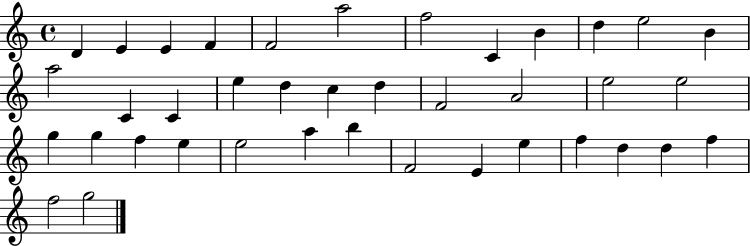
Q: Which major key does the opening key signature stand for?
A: C major